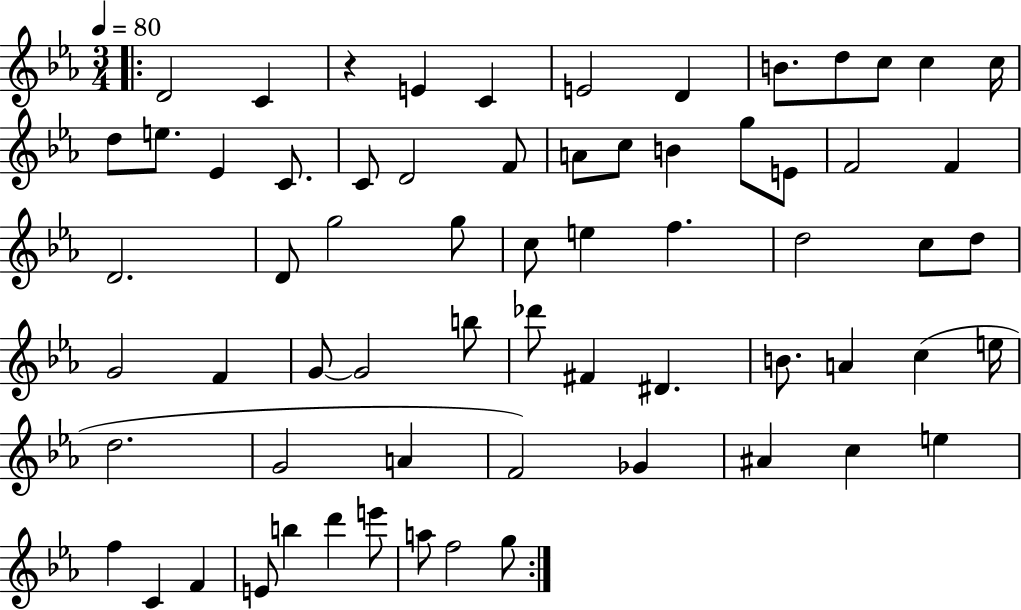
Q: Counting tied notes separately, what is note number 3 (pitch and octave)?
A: E4